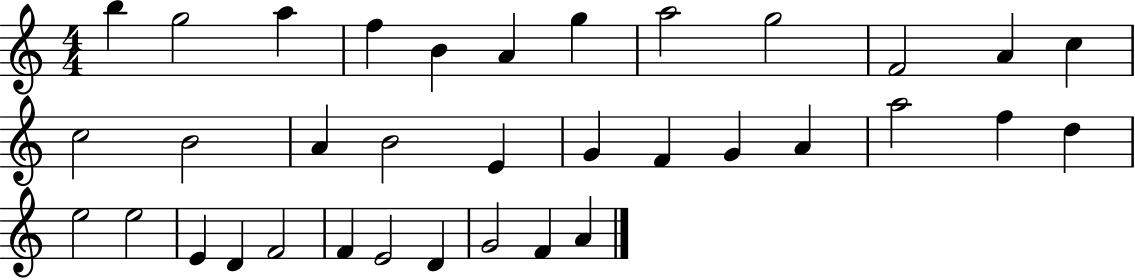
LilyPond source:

{
  \clef treble
  \numericTimeSignature
  \time 4/4
  \key c \major
  b''4 g''2 a''4 | f''4 b'4 a'4 g''4 | a''2 g''2 | f'2 a'4 c''4 | \break c''2 b'2 | a'4 b'2 e'4 | g'4 f'4 g'4 a'4 | a''2 f''4 d''4 | \break e''2 e''2 | e'4 d'4 f'2 | f'4 e'2 d'4 | g'2 f'4 a'4 | \break \bar "|."
}